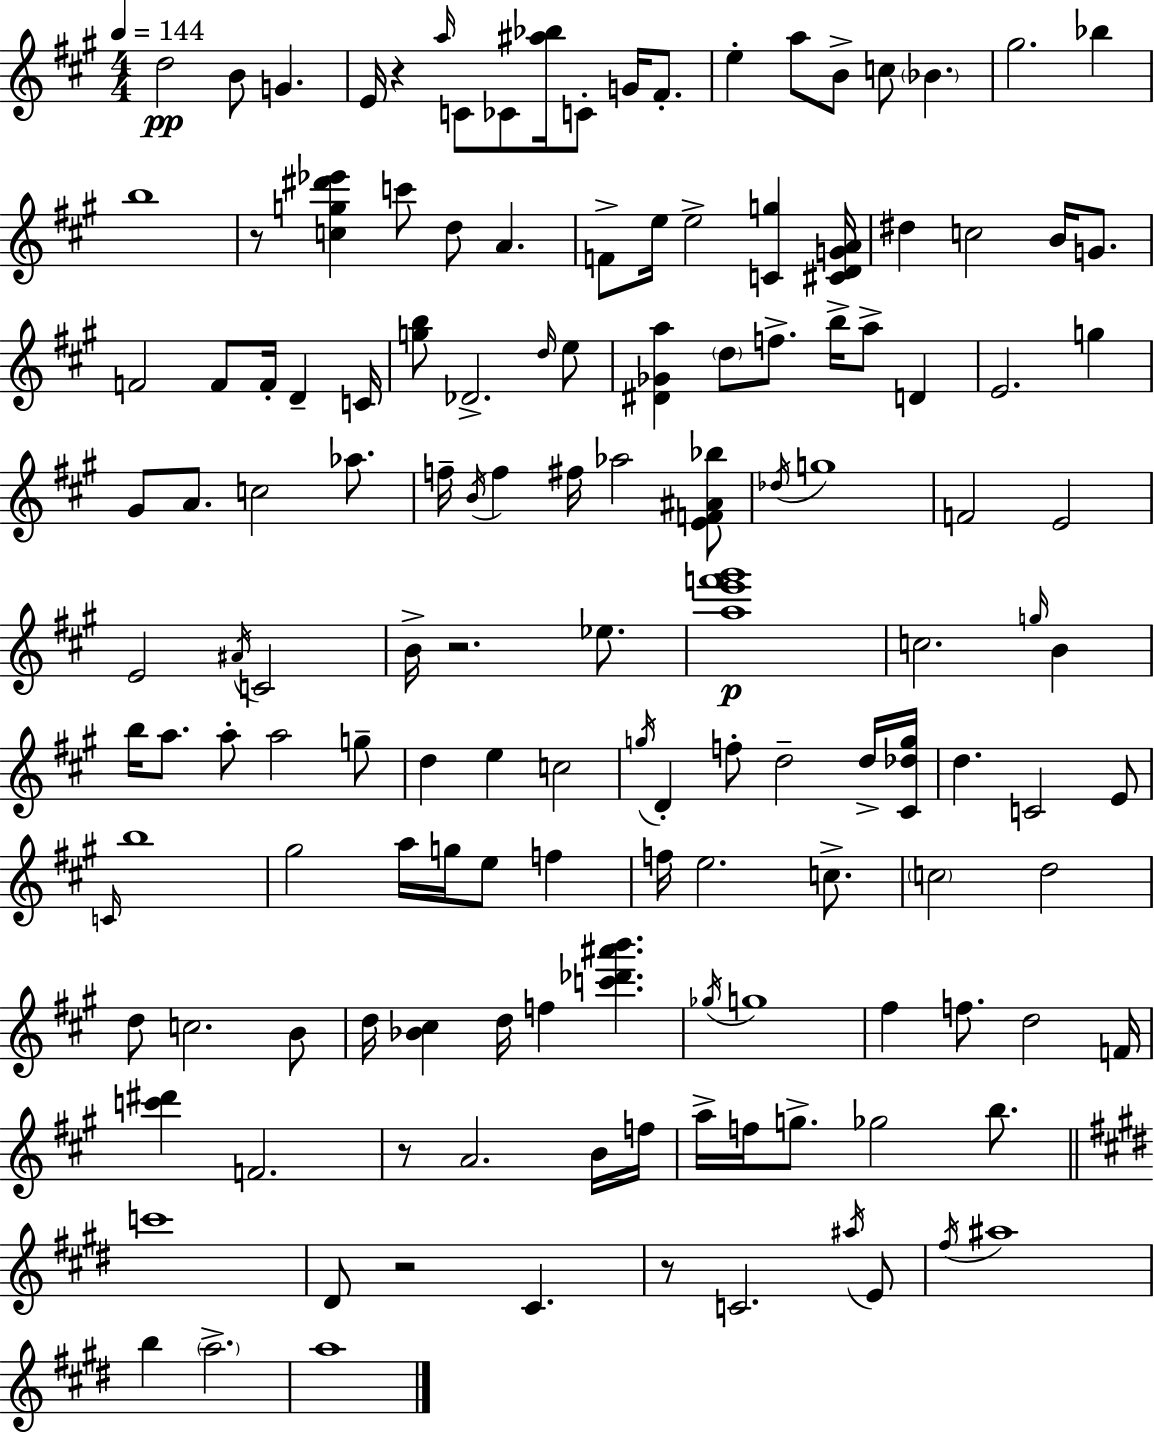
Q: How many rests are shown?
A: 6